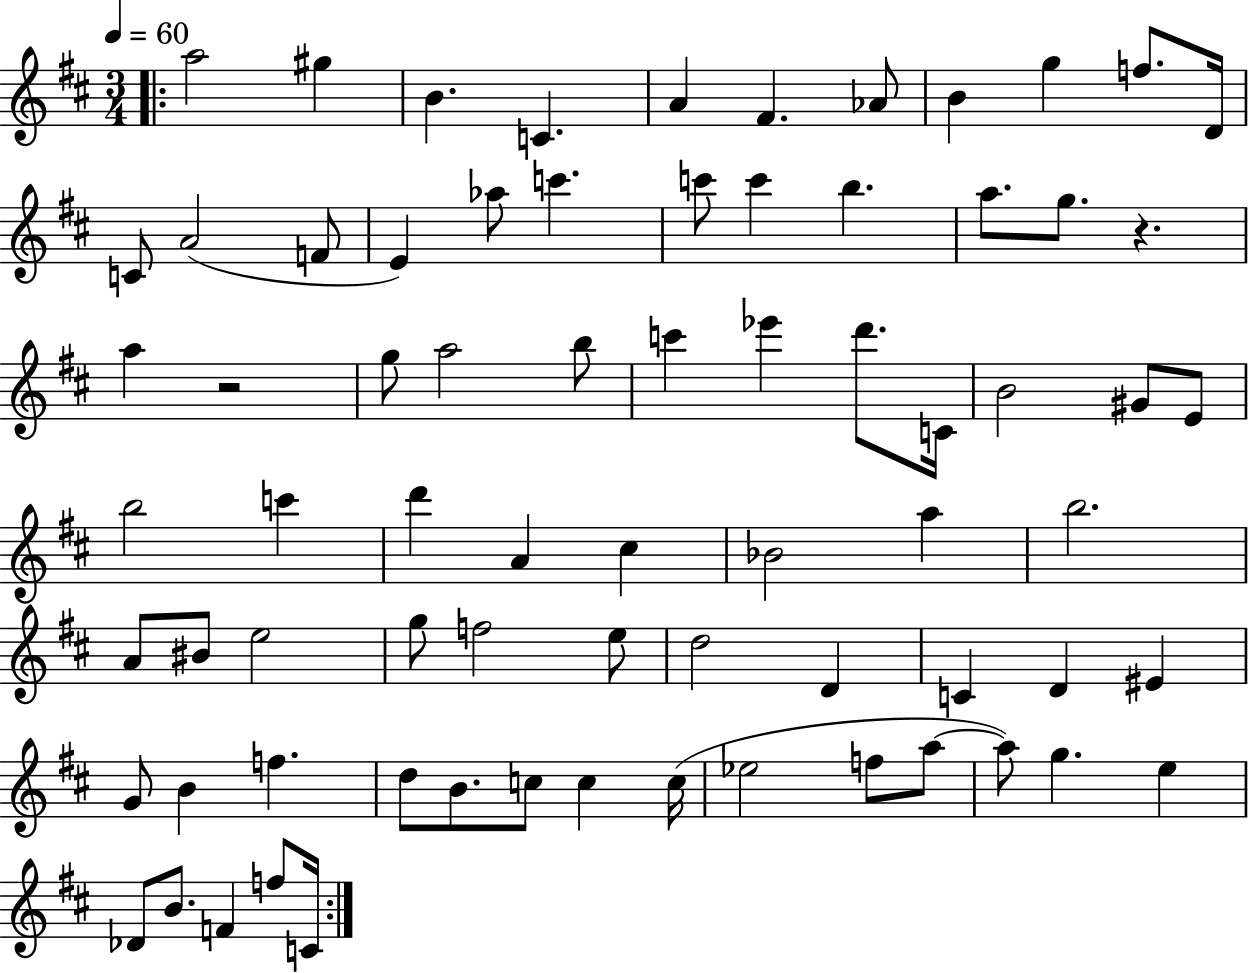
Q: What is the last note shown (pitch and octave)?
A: C4